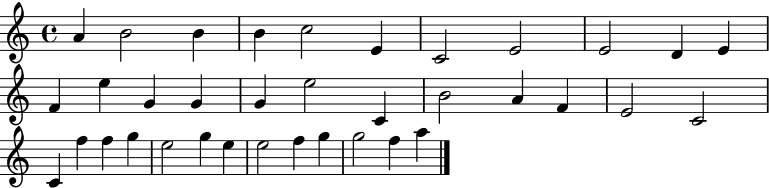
A4/q B4/h B4/q B4/q C5/h E4/q C4/h E4/h E4/h D4/q E4/q F4/q E5/q G4/q G4/q G4/q E5/h C4/q B4/h A4/q F4/q E4/h C4/h C4/q F5/q F5/q G5/q E5/h G5/q E5/q E5/h F5/q G5/q G5/h F5/q A5/q